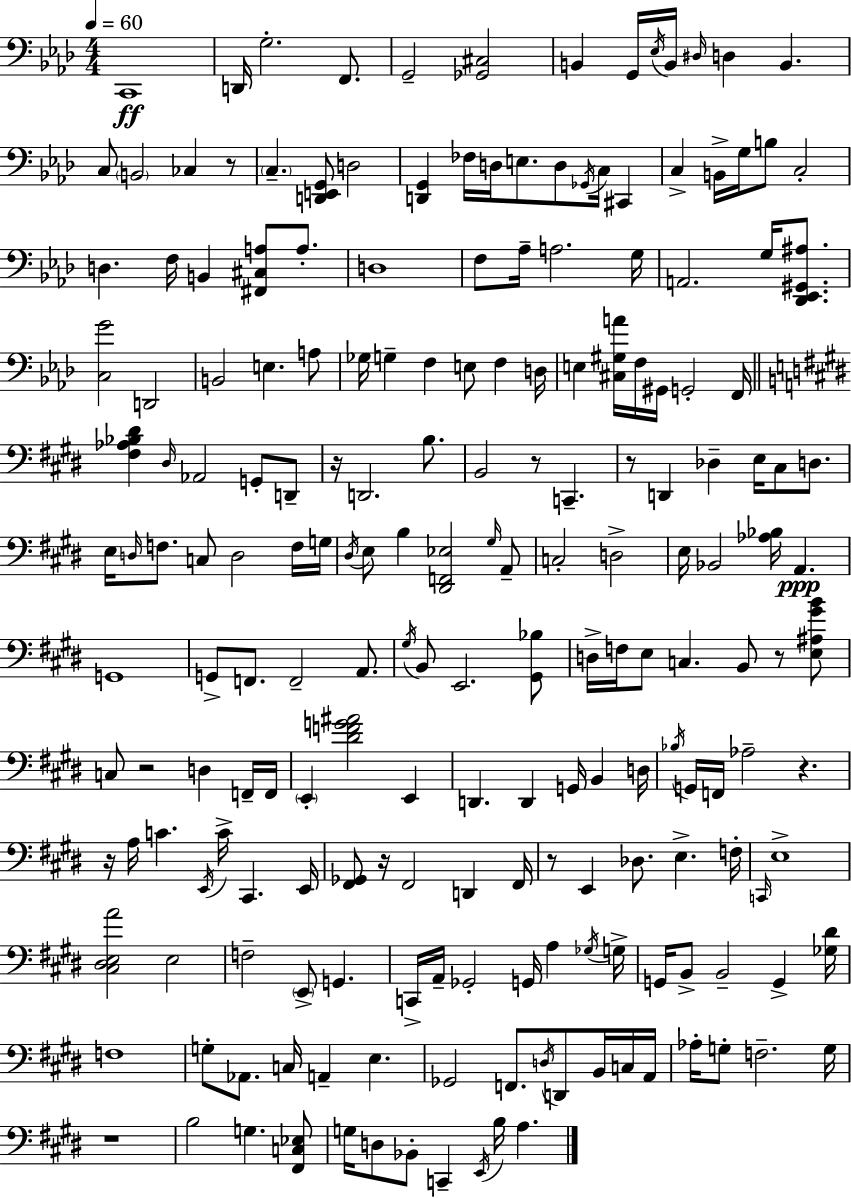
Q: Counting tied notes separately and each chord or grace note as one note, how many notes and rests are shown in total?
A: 197